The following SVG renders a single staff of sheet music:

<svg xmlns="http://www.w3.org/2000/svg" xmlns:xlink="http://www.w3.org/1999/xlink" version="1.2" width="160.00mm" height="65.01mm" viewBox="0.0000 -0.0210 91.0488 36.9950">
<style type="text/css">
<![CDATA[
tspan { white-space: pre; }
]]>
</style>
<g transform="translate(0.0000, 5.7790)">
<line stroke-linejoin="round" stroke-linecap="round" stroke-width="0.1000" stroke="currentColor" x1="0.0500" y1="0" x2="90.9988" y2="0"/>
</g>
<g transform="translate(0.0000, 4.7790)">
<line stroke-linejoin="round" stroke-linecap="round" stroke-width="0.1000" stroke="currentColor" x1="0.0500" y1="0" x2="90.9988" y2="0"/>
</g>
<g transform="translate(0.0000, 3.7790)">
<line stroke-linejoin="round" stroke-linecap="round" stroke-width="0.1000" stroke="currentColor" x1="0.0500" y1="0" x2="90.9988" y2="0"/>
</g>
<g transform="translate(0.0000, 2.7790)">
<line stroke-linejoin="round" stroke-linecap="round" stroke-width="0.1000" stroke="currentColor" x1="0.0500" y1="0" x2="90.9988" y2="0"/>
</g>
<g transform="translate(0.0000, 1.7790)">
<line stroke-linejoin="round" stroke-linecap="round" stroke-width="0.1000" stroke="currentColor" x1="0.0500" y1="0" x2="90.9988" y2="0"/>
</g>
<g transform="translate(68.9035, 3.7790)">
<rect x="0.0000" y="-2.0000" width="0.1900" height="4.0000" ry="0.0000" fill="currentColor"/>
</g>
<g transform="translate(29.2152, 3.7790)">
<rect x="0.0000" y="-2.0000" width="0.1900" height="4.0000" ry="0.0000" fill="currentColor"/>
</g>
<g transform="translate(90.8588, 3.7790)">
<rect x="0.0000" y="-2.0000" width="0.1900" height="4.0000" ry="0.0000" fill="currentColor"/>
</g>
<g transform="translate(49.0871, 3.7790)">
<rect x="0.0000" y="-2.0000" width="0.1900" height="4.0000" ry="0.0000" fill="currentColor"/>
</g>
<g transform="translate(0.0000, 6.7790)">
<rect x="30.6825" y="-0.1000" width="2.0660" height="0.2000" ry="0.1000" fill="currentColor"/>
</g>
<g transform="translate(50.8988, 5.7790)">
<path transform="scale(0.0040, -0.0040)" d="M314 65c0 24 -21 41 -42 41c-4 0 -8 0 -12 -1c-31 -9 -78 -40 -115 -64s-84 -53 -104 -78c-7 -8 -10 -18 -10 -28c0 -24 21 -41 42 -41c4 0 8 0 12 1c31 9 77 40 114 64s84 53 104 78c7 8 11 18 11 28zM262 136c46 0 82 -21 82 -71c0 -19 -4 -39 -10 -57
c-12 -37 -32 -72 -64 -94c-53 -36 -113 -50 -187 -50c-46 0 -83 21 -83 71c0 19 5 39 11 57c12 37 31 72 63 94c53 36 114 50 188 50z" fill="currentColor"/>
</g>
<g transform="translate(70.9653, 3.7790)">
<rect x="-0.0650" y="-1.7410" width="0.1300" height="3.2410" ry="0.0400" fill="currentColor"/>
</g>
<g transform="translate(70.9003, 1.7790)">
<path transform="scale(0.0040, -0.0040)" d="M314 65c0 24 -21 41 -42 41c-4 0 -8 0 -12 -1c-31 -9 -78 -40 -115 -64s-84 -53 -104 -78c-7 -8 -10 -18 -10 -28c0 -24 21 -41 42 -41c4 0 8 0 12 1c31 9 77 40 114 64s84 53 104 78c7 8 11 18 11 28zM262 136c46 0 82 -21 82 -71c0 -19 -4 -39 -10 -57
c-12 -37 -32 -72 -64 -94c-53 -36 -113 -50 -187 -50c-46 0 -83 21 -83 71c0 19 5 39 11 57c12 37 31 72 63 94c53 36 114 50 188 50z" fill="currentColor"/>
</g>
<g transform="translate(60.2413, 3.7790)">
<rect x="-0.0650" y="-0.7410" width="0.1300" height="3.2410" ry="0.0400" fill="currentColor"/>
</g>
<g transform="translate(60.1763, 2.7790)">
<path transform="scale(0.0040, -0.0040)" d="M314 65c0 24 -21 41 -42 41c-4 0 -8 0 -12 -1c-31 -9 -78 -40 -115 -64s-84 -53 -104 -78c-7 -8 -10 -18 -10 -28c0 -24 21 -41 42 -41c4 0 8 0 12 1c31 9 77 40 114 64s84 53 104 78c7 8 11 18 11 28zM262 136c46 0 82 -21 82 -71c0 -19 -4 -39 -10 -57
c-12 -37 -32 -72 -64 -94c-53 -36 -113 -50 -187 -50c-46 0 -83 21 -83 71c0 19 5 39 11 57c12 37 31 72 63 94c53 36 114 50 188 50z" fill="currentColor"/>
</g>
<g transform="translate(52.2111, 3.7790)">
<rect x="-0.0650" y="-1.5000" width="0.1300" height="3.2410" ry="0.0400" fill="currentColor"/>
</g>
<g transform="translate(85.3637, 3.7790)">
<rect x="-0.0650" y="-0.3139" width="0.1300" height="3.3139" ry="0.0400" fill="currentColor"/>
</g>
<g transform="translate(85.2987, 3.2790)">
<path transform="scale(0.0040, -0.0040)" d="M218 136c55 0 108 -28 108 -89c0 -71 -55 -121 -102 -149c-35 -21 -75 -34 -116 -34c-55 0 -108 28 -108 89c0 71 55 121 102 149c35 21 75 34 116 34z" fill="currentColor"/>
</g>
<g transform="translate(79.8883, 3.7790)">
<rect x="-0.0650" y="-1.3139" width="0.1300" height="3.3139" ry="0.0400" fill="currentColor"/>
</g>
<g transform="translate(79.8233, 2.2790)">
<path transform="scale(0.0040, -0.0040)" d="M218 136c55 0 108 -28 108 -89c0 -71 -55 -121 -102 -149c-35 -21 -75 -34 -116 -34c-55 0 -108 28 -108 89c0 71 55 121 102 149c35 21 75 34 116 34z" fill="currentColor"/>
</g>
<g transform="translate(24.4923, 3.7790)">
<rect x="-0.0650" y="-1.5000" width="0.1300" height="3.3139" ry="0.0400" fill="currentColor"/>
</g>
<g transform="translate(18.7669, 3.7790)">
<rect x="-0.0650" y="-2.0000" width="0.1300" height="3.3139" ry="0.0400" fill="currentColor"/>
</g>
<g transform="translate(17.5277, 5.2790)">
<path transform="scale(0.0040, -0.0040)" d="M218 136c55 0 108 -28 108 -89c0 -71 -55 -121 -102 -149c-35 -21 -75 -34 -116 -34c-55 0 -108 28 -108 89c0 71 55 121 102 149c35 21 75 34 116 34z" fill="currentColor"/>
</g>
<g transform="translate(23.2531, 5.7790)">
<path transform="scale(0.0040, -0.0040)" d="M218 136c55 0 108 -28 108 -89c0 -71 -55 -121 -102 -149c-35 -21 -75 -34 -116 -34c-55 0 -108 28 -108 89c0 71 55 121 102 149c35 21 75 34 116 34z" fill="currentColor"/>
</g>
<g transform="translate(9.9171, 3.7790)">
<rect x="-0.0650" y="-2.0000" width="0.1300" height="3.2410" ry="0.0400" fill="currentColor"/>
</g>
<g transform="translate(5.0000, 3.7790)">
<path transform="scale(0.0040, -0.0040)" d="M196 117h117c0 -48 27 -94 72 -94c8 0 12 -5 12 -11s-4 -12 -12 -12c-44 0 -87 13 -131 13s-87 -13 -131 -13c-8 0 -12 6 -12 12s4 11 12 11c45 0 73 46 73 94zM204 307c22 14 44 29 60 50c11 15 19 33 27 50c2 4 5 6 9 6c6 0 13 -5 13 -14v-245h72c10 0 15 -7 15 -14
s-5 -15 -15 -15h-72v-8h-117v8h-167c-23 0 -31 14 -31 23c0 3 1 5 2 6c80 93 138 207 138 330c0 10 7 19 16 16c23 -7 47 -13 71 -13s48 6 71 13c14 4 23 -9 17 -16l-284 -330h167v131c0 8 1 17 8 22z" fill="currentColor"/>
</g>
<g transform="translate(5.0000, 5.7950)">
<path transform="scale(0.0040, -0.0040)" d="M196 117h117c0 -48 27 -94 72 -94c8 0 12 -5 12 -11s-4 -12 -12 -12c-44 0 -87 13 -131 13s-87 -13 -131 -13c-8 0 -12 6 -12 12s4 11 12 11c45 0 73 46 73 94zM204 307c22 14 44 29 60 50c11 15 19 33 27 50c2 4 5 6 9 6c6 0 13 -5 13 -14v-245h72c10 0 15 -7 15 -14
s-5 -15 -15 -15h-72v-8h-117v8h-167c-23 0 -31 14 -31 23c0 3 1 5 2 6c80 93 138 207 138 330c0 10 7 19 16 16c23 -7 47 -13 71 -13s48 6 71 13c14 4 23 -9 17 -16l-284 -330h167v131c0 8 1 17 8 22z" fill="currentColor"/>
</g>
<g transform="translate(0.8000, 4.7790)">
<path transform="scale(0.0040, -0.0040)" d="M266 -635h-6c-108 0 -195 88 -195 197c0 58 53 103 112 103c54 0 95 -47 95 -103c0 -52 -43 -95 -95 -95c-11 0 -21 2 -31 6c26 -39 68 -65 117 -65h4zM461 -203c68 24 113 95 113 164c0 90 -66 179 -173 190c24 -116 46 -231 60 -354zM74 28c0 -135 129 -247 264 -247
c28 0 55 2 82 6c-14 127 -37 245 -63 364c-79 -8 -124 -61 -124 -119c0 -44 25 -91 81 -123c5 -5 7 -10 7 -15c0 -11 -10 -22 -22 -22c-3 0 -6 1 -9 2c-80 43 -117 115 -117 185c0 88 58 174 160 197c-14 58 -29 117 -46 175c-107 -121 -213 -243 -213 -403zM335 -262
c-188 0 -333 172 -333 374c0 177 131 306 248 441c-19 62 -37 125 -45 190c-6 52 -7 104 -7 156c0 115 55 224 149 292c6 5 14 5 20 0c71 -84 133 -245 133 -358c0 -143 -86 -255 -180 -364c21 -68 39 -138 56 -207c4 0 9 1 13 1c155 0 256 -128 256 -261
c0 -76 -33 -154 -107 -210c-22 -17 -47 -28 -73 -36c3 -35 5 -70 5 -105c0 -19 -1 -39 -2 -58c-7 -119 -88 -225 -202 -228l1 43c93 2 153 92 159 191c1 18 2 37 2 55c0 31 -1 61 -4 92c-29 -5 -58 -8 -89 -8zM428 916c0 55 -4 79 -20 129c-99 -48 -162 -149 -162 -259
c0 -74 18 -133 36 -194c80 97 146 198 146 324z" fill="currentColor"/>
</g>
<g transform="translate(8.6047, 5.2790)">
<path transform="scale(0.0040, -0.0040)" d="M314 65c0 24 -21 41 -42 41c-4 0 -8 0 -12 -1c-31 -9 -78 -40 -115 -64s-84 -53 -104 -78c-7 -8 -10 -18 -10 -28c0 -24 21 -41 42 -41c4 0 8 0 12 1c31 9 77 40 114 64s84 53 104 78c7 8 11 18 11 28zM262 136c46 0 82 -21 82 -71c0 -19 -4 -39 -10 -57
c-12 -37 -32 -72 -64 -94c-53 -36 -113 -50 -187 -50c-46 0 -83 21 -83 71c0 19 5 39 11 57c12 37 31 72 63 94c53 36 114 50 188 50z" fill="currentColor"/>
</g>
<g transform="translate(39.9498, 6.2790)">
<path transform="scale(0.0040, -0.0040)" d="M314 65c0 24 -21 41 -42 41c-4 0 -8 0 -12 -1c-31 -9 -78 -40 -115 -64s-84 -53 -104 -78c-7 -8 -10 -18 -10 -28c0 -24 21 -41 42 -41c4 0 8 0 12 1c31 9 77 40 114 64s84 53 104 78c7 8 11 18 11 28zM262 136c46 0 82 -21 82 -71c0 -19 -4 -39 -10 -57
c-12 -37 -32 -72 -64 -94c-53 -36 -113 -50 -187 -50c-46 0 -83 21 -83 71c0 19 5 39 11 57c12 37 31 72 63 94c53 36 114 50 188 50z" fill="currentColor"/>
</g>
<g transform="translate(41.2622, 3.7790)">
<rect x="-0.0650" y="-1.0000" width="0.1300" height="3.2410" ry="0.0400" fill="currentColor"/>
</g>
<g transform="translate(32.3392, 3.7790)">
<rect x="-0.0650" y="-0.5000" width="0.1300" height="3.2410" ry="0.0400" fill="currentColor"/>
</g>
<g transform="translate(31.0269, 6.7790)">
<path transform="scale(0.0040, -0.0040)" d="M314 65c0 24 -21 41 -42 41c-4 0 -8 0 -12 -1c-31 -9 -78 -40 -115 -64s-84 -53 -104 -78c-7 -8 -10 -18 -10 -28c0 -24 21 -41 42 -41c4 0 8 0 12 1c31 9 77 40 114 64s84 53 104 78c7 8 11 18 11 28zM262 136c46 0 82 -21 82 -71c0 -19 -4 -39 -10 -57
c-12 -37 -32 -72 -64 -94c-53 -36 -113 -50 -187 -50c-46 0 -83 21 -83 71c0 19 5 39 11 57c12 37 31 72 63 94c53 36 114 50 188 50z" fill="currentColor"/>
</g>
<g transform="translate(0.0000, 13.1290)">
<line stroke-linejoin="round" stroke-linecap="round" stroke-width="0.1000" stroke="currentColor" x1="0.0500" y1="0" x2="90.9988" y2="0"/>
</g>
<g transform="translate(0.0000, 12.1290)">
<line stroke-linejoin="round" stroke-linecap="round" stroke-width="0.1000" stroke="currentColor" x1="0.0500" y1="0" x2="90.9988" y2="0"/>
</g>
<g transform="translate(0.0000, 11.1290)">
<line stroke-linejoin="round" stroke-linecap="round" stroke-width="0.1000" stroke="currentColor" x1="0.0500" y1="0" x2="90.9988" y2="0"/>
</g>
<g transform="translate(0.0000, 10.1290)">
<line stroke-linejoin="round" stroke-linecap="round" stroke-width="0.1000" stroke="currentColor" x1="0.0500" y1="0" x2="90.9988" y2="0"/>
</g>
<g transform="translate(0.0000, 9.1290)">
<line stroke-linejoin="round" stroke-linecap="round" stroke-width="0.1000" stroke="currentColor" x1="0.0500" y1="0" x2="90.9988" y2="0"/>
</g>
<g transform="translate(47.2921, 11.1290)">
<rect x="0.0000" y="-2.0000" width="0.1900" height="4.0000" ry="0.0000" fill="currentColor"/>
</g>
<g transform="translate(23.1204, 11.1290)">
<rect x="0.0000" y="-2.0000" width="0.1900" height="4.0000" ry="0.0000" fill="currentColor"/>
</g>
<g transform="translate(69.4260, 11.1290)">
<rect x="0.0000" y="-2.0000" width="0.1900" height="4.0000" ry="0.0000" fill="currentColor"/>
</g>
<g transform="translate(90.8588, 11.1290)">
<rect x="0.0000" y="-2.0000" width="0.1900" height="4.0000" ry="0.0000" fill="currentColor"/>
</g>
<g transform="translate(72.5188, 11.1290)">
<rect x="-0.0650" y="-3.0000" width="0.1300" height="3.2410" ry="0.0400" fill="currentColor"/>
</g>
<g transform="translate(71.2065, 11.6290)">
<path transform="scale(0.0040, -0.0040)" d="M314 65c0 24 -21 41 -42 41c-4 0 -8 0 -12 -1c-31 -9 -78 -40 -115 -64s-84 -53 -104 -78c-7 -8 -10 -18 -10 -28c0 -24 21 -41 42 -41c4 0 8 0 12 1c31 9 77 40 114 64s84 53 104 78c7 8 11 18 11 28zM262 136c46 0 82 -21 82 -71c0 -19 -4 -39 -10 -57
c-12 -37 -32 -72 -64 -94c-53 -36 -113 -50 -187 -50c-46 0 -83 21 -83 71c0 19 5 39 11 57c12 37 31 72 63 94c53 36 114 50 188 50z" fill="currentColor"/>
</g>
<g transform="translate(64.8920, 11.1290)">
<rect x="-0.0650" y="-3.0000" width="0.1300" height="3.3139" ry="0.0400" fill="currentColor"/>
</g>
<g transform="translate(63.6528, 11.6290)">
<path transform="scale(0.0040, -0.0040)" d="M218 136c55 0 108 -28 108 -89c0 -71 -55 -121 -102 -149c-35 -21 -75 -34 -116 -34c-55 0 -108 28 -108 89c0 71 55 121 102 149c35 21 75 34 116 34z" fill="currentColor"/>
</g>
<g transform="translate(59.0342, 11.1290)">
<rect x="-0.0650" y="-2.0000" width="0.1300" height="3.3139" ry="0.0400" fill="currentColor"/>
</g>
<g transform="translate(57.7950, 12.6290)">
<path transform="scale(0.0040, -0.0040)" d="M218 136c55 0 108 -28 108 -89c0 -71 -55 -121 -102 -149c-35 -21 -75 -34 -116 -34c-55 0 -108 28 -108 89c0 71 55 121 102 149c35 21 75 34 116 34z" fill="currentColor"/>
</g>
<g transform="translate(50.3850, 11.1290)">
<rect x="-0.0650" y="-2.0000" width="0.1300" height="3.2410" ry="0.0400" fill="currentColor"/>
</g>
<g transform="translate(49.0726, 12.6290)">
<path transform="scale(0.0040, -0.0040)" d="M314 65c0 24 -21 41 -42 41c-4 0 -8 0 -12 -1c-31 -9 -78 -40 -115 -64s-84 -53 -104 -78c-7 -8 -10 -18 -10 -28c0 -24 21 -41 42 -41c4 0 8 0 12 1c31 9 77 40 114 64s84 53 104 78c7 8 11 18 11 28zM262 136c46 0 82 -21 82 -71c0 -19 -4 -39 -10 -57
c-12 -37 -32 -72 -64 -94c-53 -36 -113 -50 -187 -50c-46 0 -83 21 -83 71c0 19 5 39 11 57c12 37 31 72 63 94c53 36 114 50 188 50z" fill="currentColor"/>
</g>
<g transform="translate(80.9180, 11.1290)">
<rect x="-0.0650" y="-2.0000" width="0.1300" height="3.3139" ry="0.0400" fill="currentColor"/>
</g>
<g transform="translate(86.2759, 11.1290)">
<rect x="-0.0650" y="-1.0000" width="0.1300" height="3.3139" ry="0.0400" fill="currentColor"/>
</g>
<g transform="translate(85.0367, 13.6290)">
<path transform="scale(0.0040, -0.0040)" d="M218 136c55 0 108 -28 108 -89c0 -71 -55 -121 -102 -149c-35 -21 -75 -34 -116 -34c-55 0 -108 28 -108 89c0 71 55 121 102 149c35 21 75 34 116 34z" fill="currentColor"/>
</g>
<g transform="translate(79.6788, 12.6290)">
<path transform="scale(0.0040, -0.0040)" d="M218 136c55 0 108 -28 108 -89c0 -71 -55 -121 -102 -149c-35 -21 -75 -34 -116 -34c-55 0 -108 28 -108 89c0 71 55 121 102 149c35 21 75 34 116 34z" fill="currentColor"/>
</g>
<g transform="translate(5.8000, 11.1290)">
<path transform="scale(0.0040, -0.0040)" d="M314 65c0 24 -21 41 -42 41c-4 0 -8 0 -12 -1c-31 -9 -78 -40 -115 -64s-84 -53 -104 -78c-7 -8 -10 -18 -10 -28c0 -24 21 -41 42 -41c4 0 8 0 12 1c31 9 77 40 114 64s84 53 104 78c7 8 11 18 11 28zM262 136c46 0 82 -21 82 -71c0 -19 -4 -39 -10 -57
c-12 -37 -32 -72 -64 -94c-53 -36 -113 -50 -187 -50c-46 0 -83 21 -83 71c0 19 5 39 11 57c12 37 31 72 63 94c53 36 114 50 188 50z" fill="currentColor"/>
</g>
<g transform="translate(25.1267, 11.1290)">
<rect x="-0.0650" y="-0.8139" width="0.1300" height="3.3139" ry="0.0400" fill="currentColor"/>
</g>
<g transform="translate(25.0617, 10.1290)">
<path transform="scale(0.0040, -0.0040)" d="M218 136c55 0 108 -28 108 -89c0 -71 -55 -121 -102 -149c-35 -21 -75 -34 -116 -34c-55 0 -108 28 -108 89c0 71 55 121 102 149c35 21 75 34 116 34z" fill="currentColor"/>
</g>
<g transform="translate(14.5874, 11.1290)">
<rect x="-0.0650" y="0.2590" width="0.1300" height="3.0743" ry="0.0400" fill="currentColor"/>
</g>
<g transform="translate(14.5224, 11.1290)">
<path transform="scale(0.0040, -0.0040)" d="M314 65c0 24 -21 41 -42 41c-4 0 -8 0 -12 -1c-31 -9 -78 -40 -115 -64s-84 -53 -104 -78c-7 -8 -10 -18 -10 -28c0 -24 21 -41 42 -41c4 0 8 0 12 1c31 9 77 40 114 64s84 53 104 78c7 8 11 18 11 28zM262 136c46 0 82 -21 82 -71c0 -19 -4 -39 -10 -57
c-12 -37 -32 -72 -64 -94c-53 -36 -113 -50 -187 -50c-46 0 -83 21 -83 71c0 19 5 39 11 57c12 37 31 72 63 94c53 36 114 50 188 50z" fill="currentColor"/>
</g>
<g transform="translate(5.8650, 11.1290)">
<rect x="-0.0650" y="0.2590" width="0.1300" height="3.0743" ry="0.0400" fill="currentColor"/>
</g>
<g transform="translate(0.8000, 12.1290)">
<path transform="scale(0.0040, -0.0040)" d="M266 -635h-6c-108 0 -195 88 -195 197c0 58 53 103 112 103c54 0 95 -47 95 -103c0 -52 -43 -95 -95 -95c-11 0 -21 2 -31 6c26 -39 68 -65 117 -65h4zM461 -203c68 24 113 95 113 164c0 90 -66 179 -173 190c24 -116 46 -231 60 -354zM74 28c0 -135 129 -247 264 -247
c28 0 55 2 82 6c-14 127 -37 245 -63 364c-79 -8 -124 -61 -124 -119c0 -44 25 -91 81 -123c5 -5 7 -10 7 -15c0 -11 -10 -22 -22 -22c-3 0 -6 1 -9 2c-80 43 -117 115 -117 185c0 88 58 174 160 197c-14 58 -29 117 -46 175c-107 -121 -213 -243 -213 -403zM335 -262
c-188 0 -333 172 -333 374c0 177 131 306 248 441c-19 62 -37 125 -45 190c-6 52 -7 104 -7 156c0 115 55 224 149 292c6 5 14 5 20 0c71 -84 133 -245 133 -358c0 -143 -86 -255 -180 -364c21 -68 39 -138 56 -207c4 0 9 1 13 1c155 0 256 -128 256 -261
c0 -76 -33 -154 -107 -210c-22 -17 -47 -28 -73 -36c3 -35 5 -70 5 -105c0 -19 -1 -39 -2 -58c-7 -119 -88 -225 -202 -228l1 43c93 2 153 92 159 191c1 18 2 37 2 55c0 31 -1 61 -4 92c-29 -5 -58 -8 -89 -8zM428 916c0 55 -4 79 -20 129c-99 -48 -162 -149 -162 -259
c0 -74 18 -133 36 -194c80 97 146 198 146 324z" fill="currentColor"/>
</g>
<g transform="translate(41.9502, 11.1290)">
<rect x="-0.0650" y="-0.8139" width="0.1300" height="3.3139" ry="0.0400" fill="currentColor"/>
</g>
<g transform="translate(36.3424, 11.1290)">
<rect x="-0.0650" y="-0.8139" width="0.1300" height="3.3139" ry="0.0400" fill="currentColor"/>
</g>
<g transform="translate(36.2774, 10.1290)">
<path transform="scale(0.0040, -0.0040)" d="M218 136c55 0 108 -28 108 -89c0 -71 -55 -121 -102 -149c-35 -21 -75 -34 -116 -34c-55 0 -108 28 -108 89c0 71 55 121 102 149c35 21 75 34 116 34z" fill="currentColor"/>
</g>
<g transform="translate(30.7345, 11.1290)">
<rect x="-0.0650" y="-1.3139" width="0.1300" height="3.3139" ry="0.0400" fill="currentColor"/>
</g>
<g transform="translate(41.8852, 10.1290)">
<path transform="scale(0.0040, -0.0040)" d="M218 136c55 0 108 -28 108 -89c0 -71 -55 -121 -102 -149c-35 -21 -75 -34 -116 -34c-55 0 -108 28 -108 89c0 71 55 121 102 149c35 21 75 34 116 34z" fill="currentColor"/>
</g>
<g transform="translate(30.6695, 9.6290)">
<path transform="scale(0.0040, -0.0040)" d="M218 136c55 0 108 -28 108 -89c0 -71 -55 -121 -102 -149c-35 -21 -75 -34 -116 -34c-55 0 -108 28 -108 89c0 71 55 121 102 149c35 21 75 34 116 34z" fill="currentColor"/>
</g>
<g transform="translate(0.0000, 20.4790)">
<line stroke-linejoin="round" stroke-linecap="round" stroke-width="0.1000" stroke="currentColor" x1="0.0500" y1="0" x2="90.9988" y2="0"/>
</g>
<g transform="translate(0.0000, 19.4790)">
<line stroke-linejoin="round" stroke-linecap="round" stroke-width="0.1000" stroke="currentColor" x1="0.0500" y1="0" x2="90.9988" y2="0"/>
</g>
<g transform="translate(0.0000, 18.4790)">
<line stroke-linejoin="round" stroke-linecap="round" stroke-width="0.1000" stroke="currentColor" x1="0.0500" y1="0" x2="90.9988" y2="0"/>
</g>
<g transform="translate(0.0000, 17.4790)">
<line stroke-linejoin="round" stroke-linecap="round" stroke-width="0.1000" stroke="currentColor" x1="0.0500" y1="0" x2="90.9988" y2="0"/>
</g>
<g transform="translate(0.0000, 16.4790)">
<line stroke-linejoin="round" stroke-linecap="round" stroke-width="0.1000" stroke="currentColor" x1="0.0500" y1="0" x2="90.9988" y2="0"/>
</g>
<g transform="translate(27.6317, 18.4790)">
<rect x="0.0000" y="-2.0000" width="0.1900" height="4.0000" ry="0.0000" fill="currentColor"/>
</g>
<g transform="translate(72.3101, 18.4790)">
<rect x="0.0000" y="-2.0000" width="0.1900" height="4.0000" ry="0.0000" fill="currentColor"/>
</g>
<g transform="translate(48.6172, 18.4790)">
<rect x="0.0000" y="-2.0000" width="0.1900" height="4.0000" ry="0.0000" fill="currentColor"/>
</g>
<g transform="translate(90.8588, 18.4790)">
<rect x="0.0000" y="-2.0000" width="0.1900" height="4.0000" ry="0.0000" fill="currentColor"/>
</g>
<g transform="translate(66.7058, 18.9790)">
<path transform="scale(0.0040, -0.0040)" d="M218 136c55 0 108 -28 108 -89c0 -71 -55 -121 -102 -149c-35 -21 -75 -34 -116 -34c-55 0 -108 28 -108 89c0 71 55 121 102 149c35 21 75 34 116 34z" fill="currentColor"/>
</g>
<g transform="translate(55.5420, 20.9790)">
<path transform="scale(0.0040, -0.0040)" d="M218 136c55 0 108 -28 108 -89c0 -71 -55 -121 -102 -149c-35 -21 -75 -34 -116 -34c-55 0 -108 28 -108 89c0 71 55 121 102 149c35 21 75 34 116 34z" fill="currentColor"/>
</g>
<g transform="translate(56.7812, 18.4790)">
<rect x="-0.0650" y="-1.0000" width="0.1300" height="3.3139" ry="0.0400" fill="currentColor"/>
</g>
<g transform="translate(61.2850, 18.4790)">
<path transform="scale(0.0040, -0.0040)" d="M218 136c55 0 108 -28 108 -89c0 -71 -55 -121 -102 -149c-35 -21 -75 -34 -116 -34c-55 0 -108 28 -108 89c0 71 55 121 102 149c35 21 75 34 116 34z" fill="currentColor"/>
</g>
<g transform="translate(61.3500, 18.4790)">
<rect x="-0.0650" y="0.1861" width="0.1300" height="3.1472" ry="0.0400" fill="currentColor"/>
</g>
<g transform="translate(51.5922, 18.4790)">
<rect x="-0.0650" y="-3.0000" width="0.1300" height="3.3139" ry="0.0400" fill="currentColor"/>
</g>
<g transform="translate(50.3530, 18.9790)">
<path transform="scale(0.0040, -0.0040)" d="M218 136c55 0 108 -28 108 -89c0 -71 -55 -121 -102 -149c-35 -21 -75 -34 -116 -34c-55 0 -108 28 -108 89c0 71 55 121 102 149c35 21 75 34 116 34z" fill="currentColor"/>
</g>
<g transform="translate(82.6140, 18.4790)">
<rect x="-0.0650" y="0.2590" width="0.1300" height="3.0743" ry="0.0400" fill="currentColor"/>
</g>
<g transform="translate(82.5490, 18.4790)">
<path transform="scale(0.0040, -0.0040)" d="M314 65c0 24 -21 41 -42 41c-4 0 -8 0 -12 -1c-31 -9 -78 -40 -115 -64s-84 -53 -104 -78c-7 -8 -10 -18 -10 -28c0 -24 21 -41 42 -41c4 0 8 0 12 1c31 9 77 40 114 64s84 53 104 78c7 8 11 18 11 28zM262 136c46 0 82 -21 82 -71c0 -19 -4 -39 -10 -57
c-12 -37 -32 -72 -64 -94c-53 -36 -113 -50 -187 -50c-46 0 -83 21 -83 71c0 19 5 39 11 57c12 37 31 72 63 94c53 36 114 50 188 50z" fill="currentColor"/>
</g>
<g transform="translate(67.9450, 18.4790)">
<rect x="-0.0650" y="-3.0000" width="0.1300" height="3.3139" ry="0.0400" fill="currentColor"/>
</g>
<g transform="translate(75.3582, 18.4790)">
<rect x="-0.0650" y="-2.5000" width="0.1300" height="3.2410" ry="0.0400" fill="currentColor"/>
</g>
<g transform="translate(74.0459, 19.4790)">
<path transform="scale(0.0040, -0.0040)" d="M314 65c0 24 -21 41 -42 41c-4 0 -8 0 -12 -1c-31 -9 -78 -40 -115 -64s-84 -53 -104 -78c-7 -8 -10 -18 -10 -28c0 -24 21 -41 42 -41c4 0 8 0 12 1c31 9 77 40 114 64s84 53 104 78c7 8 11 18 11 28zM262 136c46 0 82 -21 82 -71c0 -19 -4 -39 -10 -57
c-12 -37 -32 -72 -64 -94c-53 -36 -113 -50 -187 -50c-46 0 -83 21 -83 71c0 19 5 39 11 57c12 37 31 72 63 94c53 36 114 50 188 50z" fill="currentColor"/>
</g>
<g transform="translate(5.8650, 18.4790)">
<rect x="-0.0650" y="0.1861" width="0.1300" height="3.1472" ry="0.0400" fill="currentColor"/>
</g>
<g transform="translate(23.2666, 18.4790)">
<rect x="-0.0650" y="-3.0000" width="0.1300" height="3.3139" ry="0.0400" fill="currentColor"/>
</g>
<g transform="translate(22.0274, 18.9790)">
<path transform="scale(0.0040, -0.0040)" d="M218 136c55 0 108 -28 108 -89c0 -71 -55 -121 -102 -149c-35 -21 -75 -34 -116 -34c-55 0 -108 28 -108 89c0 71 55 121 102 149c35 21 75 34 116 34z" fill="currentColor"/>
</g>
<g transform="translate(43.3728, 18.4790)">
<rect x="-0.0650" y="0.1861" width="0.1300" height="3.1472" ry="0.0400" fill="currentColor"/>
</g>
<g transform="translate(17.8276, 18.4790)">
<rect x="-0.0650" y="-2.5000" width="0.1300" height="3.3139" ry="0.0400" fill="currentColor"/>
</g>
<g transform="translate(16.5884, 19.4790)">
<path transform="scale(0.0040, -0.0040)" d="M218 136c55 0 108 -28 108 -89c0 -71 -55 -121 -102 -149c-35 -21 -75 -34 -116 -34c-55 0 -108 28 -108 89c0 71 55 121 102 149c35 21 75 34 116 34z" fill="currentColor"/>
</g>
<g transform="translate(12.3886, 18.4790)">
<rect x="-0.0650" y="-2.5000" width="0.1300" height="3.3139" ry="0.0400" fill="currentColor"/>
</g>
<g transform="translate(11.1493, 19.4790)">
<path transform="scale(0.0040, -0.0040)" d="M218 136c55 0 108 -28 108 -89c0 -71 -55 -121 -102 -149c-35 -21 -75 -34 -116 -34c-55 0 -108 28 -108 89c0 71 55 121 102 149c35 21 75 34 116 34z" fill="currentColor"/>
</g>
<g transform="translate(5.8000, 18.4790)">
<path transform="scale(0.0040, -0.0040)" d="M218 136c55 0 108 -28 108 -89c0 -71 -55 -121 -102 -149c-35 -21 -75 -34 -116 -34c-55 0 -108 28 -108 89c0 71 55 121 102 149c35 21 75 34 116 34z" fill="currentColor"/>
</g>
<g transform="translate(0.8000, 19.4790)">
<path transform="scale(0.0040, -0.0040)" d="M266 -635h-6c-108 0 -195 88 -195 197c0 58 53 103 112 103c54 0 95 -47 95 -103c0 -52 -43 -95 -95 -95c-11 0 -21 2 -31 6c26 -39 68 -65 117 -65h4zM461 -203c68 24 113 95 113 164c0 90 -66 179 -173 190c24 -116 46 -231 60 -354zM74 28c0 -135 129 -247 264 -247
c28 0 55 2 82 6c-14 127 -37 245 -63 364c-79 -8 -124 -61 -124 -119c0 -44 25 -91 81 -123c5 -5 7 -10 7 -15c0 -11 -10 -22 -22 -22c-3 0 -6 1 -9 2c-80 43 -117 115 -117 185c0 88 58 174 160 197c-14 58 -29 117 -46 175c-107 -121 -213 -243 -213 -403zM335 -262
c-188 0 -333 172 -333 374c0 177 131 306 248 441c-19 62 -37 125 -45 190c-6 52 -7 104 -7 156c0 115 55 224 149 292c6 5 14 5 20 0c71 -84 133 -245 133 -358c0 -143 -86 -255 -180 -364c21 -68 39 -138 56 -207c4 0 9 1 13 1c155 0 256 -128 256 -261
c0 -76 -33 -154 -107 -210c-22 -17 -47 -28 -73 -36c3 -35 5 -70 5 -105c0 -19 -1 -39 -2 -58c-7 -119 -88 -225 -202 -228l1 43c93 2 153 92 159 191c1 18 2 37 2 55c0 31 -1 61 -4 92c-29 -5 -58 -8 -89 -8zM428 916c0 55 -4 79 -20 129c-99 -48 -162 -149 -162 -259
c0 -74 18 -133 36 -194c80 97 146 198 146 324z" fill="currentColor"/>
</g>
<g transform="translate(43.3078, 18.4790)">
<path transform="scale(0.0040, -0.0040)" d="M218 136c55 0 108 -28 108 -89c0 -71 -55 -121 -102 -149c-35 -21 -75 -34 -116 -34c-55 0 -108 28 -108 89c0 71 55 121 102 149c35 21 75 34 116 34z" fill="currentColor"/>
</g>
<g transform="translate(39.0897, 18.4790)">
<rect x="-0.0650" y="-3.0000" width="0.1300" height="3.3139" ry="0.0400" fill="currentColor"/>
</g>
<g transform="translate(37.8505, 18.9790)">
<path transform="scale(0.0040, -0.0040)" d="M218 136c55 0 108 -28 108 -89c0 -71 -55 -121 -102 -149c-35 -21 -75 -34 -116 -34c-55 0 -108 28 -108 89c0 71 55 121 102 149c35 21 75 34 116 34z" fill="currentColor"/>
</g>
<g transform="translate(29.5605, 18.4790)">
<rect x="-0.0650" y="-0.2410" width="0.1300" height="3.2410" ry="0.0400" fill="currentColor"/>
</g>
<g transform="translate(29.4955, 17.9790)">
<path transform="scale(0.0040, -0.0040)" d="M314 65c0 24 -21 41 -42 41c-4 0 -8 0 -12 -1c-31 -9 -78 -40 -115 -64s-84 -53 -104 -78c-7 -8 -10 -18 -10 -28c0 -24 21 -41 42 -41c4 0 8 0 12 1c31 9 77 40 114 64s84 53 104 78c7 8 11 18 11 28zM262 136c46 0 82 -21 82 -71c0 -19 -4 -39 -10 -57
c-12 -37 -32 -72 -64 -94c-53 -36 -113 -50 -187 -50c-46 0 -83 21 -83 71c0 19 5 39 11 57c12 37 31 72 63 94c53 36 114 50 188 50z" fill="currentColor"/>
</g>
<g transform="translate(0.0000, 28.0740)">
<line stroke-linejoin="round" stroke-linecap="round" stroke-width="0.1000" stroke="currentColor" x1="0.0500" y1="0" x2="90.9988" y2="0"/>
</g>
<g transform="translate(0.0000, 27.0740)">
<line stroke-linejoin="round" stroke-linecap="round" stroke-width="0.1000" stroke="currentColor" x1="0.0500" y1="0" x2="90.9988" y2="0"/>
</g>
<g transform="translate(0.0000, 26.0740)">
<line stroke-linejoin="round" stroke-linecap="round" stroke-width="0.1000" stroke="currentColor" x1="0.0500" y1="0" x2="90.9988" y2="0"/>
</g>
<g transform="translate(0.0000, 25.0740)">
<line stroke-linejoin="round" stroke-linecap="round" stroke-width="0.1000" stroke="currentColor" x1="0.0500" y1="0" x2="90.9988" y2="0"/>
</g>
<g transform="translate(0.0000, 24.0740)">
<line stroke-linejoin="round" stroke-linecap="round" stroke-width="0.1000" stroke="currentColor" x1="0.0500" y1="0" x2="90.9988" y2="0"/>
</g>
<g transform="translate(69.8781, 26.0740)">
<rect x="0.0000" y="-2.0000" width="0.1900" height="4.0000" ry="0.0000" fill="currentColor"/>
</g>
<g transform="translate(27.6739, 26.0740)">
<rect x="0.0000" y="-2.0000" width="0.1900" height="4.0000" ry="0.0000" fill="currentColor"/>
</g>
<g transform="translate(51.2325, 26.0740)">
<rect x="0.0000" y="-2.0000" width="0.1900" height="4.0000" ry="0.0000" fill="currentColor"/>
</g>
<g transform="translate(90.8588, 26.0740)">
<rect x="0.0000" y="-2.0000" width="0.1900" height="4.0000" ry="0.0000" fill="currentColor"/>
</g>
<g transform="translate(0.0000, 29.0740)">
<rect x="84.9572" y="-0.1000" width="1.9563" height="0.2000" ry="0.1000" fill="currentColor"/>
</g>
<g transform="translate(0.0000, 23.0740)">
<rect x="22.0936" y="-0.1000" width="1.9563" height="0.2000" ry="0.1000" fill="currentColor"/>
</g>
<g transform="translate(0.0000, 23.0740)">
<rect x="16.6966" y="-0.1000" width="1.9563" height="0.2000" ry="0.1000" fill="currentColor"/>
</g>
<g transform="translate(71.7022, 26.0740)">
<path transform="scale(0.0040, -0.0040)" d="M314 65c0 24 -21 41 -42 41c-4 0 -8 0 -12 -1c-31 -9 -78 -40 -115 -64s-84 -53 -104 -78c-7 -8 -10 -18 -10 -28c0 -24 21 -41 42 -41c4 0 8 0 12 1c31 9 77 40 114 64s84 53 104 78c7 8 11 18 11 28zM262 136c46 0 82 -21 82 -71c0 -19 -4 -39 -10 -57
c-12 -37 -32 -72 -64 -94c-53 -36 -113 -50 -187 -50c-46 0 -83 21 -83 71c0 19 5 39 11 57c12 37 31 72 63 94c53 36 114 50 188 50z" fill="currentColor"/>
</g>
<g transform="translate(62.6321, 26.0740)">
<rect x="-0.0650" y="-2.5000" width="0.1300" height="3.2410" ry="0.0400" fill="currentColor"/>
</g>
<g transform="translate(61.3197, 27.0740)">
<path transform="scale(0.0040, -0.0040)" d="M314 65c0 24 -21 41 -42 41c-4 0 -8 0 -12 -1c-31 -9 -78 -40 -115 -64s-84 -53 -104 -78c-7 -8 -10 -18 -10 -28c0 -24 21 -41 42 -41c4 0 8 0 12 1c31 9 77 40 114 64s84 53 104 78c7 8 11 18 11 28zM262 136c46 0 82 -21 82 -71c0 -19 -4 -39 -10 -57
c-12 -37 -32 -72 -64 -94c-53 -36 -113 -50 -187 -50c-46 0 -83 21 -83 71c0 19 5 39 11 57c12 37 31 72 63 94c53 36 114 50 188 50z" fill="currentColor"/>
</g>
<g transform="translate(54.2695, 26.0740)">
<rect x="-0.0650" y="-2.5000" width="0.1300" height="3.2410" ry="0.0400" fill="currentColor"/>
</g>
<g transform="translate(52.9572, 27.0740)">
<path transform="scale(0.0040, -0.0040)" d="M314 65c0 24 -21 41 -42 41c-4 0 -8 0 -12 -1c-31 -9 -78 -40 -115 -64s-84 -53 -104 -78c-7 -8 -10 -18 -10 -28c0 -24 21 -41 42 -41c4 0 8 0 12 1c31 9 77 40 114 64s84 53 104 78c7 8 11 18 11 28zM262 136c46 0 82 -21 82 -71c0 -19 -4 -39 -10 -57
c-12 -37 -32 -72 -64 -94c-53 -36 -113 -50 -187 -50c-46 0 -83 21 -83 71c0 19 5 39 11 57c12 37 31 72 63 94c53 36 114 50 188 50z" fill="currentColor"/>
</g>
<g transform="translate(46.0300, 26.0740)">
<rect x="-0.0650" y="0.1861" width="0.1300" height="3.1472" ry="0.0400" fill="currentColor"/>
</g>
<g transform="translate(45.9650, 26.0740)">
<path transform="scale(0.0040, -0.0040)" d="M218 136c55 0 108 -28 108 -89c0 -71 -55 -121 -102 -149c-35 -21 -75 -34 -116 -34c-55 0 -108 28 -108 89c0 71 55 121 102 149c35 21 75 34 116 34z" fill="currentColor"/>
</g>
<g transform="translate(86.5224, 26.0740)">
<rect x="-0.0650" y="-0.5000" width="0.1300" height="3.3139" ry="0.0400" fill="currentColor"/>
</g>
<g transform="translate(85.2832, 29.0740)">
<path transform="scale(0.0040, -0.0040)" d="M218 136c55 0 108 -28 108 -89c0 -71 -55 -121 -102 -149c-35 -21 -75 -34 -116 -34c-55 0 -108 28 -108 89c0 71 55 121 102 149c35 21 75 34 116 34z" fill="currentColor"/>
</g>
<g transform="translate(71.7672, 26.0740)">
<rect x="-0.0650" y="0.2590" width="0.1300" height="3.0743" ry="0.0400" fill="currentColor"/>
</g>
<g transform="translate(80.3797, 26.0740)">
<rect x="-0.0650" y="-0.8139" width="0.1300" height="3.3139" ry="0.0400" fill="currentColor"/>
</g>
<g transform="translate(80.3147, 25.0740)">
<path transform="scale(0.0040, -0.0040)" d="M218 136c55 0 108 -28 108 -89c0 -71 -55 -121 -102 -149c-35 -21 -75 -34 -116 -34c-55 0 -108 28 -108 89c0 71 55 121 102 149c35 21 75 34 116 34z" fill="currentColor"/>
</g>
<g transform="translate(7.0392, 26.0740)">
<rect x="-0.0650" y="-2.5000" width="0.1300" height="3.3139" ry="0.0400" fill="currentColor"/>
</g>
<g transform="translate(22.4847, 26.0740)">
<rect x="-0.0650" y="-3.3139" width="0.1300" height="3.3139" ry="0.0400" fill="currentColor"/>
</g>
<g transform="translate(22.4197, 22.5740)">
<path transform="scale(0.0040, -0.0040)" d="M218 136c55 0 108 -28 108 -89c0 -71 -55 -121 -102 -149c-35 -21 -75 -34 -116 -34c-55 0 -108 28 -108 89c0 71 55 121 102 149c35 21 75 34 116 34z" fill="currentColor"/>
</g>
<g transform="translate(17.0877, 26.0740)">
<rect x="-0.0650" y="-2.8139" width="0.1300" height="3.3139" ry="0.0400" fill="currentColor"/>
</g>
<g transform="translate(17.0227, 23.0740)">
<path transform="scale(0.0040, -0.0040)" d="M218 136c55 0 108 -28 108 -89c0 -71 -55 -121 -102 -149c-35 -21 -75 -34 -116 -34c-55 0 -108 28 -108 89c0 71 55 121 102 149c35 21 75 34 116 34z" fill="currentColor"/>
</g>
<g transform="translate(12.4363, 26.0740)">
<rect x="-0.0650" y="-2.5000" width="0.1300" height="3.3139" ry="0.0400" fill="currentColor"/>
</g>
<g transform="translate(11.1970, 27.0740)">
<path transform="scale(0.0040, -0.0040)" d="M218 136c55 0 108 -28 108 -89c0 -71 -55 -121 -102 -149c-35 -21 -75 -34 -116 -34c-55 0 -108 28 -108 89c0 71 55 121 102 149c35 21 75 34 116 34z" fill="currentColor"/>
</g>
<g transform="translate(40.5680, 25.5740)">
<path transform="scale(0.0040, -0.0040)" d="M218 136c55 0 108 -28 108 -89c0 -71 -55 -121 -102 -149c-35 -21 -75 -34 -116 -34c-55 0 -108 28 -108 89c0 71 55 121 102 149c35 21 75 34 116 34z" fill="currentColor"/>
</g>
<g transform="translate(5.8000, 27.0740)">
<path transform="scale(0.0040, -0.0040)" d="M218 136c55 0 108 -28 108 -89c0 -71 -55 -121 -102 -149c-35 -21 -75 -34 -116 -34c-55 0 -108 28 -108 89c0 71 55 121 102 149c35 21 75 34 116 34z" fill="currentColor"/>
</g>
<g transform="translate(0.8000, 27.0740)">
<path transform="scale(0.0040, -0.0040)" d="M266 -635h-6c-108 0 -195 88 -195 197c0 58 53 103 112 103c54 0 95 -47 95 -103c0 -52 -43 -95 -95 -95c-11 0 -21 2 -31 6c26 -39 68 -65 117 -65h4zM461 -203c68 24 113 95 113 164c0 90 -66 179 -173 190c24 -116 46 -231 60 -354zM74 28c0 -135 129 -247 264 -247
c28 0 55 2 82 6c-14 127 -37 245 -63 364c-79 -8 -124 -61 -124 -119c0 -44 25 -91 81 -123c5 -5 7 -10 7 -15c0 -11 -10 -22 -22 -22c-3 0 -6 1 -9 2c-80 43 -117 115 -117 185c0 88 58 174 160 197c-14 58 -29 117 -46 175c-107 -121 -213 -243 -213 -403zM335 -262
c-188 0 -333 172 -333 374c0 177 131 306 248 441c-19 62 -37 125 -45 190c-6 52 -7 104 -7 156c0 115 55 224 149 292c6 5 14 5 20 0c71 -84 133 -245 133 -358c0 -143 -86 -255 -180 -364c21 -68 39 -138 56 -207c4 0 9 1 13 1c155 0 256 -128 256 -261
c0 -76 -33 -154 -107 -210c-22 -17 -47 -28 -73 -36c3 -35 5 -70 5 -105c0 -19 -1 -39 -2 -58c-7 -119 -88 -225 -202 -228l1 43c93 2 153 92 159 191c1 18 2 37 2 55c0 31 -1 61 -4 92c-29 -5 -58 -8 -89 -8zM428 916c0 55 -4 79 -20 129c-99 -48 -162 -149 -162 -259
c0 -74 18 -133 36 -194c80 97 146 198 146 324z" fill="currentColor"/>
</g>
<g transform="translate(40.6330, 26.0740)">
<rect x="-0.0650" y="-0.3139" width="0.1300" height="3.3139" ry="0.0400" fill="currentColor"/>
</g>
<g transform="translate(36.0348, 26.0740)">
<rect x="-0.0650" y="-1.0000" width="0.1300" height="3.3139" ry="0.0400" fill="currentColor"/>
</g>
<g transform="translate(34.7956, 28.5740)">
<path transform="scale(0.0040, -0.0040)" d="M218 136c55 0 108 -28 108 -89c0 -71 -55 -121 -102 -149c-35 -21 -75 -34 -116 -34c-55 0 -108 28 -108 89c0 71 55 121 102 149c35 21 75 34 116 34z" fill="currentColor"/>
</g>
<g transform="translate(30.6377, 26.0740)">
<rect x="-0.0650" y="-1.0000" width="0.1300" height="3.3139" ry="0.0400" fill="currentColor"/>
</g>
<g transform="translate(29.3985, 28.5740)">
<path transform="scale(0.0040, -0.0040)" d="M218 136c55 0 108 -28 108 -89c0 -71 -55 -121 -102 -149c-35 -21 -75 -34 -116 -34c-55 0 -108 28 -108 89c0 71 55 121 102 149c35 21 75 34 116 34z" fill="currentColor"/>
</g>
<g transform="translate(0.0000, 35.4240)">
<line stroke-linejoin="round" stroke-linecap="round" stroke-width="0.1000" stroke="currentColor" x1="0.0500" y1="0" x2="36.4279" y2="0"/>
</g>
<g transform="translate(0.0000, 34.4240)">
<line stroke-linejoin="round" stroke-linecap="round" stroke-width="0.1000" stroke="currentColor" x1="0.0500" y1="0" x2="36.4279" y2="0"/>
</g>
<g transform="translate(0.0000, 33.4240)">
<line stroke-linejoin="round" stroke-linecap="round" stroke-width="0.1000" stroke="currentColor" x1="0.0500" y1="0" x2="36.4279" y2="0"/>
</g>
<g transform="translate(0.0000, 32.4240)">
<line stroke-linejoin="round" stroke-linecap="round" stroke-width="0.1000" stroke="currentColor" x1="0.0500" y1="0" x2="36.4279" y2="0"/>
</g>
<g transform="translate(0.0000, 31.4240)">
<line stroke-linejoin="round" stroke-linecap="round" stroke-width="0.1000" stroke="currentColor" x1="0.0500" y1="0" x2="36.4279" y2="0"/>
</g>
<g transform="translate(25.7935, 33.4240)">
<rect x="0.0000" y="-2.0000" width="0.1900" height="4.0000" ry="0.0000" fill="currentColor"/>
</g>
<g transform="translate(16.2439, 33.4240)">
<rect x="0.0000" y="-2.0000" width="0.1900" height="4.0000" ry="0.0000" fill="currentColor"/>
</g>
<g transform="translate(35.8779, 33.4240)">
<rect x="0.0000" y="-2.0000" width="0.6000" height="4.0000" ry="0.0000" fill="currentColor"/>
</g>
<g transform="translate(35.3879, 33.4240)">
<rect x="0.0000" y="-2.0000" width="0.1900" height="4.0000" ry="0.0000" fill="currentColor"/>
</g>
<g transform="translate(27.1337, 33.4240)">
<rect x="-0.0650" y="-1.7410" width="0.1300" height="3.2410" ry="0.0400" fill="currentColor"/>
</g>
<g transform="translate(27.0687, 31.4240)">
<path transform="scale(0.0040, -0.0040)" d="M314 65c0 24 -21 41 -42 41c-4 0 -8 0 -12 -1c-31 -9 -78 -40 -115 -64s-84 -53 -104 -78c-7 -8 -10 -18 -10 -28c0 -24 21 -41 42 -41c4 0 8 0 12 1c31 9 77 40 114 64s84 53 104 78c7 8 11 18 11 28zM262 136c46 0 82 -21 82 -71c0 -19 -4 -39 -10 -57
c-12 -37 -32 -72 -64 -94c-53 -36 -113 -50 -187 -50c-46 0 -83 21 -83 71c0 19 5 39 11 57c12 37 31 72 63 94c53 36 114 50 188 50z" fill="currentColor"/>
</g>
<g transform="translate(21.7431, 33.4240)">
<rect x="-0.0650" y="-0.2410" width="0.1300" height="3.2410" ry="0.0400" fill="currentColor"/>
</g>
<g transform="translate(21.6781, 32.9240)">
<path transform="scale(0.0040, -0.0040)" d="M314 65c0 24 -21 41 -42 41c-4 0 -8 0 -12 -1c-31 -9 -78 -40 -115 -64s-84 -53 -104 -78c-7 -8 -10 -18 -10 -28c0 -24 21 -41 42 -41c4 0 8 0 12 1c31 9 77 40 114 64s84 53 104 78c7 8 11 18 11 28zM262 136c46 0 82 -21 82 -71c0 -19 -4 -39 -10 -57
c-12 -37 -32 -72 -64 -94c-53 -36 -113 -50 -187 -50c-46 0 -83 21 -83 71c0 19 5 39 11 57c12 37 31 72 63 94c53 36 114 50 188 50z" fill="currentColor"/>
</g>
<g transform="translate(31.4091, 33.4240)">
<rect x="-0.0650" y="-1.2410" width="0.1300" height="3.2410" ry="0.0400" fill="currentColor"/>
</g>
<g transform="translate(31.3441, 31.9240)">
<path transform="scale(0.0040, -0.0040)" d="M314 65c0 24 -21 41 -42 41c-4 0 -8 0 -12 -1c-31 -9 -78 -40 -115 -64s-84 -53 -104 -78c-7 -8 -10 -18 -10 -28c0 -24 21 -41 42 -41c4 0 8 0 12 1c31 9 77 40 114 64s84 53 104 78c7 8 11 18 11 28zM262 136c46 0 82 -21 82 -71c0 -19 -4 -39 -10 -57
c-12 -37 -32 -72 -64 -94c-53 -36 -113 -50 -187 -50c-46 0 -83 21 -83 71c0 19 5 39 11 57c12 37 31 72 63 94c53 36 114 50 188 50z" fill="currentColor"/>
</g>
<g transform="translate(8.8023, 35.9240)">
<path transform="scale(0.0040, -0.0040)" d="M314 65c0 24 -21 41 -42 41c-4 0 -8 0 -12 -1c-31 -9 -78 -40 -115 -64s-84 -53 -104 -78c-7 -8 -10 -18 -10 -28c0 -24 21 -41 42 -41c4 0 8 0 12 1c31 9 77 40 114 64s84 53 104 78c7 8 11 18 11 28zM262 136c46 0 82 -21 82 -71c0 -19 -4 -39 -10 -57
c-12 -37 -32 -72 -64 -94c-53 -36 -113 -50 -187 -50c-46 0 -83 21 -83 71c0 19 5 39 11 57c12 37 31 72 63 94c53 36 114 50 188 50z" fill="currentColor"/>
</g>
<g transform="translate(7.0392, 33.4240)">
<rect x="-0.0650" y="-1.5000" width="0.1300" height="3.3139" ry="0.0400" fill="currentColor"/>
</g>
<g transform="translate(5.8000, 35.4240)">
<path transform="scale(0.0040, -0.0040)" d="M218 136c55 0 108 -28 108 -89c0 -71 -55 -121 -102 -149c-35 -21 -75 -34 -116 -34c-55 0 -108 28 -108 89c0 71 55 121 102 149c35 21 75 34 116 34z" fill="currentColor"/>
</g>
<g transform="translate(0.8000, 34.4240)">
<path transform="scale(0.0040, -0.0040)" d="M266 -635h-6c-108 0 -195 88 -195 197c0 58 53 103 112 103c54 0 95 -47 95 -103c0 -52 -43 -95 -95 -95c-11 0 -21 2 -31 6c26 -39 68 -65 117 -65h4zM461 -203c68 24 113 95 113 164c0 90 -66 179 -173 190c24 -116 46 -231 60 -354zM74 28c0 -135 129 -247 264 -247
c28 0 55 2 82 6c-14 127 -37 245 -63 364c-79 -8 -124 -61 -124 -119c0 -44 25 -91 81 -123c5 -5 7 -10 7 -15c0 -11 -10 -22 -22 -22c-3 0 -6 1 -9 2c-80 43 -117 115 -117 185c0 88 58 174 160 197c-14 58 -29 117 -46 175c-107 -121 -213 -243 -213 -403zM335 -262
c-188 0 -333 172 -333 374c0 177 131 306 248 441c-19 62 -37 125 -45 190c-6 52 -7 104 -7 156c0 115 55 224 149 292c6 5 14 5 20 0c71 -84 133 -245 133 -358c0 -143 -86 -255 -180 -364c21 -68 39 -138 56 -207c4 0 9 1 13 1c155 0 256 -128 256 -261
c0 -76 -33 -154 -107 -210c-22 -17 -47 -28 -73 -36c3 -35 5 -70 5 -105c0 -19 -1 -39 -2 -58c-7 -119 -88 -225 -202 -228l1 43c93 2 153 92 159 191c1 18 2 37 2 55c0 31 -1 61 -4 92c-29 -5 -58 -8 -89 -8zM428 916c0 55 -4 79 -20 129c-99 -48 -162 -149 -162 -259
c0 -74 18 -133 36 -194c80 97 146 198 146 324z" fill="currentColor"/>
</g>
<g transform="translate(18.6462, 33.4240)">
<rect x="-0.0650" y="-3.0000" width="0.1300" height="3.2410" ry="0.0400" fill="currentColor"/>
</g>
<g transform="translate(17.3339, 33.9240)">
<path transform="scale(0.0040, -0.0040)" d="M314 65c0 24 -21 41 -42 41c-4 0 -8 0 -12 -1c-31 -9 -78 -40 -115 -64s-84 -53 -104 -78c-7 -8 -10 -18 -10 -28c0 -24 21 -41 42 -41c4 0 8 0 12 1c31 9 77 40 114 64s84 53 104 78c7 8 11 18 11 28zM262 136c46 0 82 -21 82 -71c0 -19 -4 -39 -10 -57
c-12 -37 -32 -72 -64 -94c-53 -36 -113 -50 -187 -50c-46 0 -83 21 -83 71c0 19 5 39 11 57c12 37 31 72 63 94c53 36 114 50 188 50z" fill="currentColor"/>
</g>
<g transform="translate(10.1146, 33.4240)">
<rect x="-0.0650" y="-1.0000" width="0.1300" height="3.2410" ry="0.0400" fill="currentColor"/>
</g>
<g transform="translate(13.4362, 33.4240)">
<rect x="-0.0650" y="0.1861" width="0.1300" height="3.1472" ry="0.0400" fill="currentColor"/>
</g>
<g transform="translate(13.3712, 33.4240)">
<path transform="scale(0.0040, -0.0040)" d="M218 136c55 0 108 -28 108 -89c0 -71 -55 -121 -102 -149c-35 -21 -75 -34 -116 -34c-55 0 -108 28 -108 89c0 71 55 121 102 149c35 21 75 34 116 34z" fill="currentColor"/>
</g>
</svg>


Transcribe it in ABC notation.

X:1
T:
M:4/4
L:1/8
K:C
F4 F2 E2 | C4 D4 | E4 d4 | f4 e2 c2 |
B4 B4 | d2 e2 d2 d2 | F4 F2 A2 | A4 F2 D2 |
B2 G2 G2 A2 | c4 A2 B2 | A2 D2 B2 A2 | G4 B4 |
G2 G2 a2 b2 | D2 D2 c2 B2 | G4 G4 | B4 d2 C2 |
E2 D4 B2 | A4 c4 | f4 e4 |]